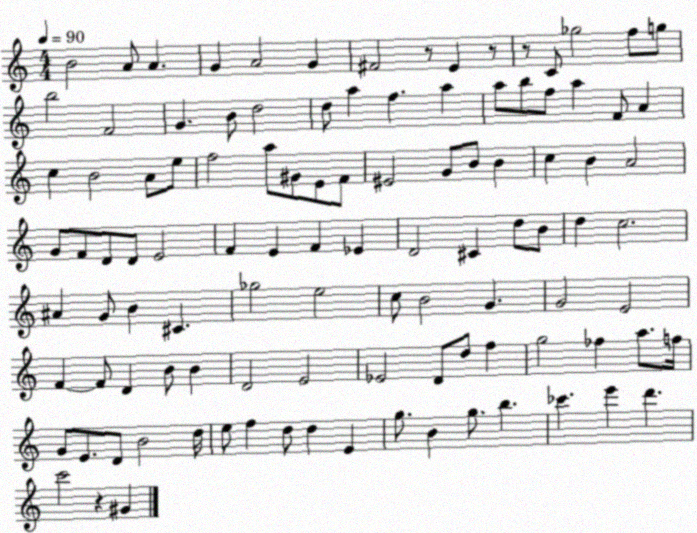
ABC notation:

X:1
T:
M:4/4
L:1/8
Q:1/4=90
K:C
B4 A A3 | G2 A4 G2 | ^F4 z E2 z | z C _g4 f =g |
b4 F4 | G3 B d4 | d a2 f3 a2 | a b f a2 F A2 |
c2 B4 A e | f4 a ^G E F | ^E4 G B B2 | c2 B2 A4 |
G F D D E4 | F2 E2 F2 _E2 | D4 ^C2 d B | d2 c6 |
^A2 G B2 ^C3 | _g4 e4 | c B4 G3 | G4 E4 |
F2- F D2 B B2 | D4 E4 | _E4 D d f2 | g4 _f2 a3/2 =f/2 |
G E3/2 D B4 d/2 | e f2 d d2 E2 | g3/2 B2 g3/2 b3 | _c'3 e'2 d'3 |
c'4 z2 ^G2 |]